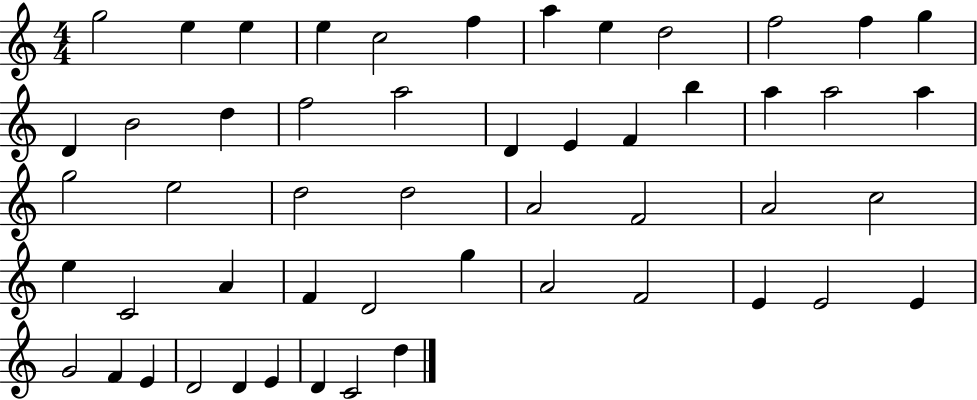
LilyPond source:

{
  \clef treble
  \numericTimeSignature
  \time 4/4
  \key c \major
  g''2 e''4 e''4 | e''4 c''2 f''4 | a''4 e''4 d''2 | f''2 f''4 g''4 | \break d'4 b'2 d''4 | f''2 a''2 | d'4 e'4 f'4 b''4 | a''4 a''2 a''4 | \break g''2 e''2 | d''2 d''2 | a'2 f'2 | a'2 c''2 | \break e''4 c'2 a'4 | f'4 d'2 g''4 | a'2 f'2 | e'4 e'2 e'4 | \break g'2 f'4 e'4 | d'2 d'4 e'4 | d'4 c'2 d''4 | \bar "|."
}